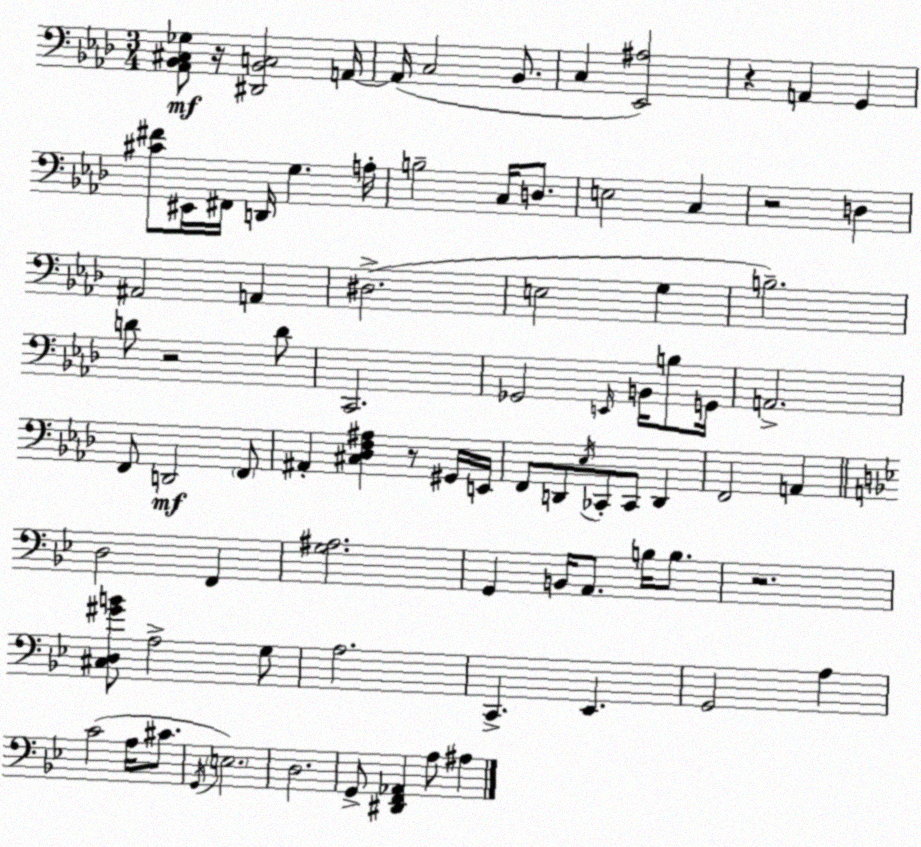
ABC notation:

X:1
T:
M:3/4
L:1/8
K:Ab clef=bass
!mf![A,,B,,^C,_G,] z/2 [^D,,B,,=C,]4 =A,,/2- | (=A,,/2 C,4 B,,3/2 | C,2 [E,,^A,]4) | z2 =A,,2 G,,2 |
[^C^F] ^E,,/2 ^F,,/2 =D,,/2 G,3 .=A,/2 | !tenuto!=B,4 C,/2 =D,3/2 | =E,4 C,2 | z4 =D,2 |
^A,,4 =A,,2 | (!accent!^D,6 | =E,4 G,2 | !tenuto!=B,6) |
=D z4 =D | C,,6 | _G,,4 {=E,,/2} =B,,/2 =B, =G,,/2 | !accent!=A,,6 |
F,, !mf!=D,,4 F,, | .^A,,2 [^C,D,F,^A,]2 z ^G,,/2 =E,,/2 | F,, =D,, {/E,/2} ._C,, _C,, =D,,2 | F,,4 =A,,2 ||
K:Bb clef=bass
D,4 F,,2 | [G,^A,]6 | G,,2 =B,,/2 A,,3/2 =B,/2 =B,3/2 | z6 |
[^C,D,^G=B] !accent!A,4 =G, | A,6 | !accent!C,,3 E,,3 | G,,4 A,2 |
(C4 A,/2 ^C3/2 | {/G,,/2} =E,6) | D,6 | !accent!G,, [^D,,F,,_A,,]2 =A, ^A,2 |]